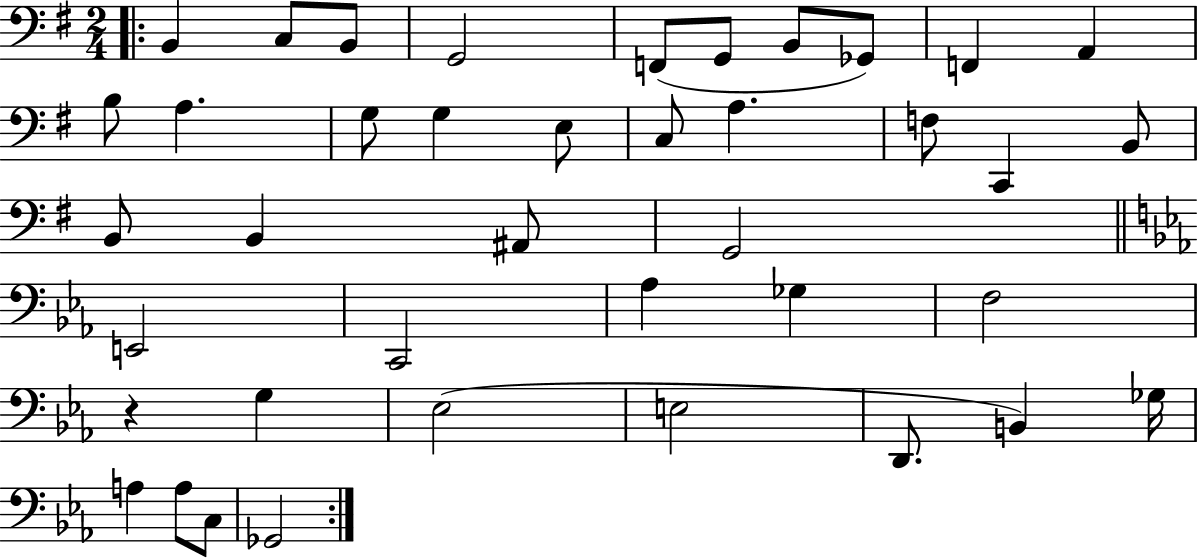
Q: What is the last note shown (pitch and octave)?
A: Gb2